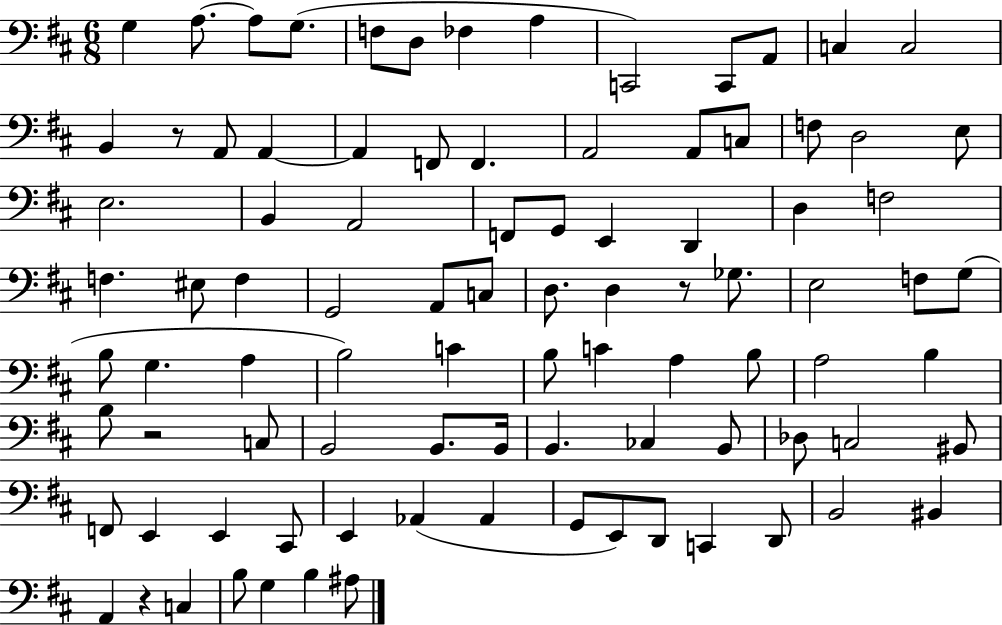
{
  \clef bass
  \numericTimeSignature
  \time 6/8
  \key d \major
  g4 a8.~ a8 g8.( | f8 d8 fes4 a4 | c,2) c,8 a,8 | c4 c2 | \break b,4 r8 a,8 a,4~ | a,4 f,8 f,4. | a,2 a,8 c8 | f8 d2 e8 | \break e2. | b,4 a,2 | f,8 g,8 e,4 d,4 | d4 f2 | \break f4. eis8 f4 | g,2 a,8 c8 | d8. d4 r8 ges8. | e2 f8 g8( | \break b8 g4. a4 | b2) c'4 | b8 c'4 a4 b8 | a2 b4 | \break b8 r2 c8 | b,2 b,8. b,16 | b,4. ces4 b,8 | des8 c2 bis,8 | \break f,8 e,4 e,4 cis,8 | e,4 aes,4( aes,4 | g,8 e,8) d,8 c,4 d,8 | b,2 bis,4 | \break a,4 r4 c4 | b8 g4 b4 ais8 | \bar "|."
}